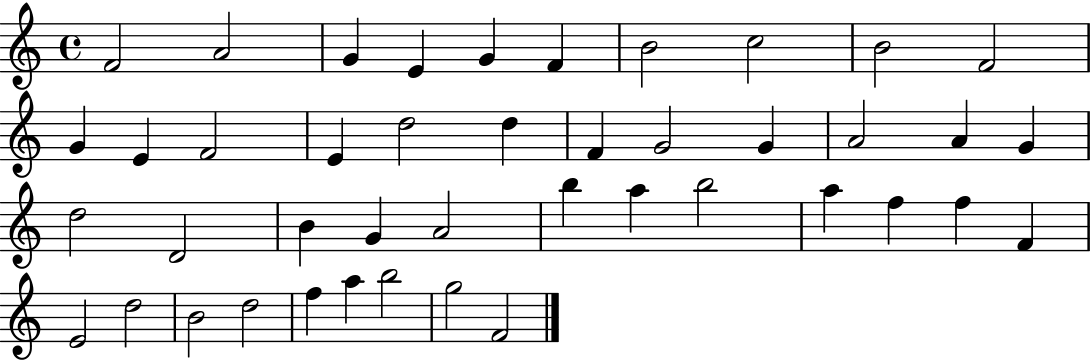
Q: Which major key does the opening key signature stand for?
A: C major